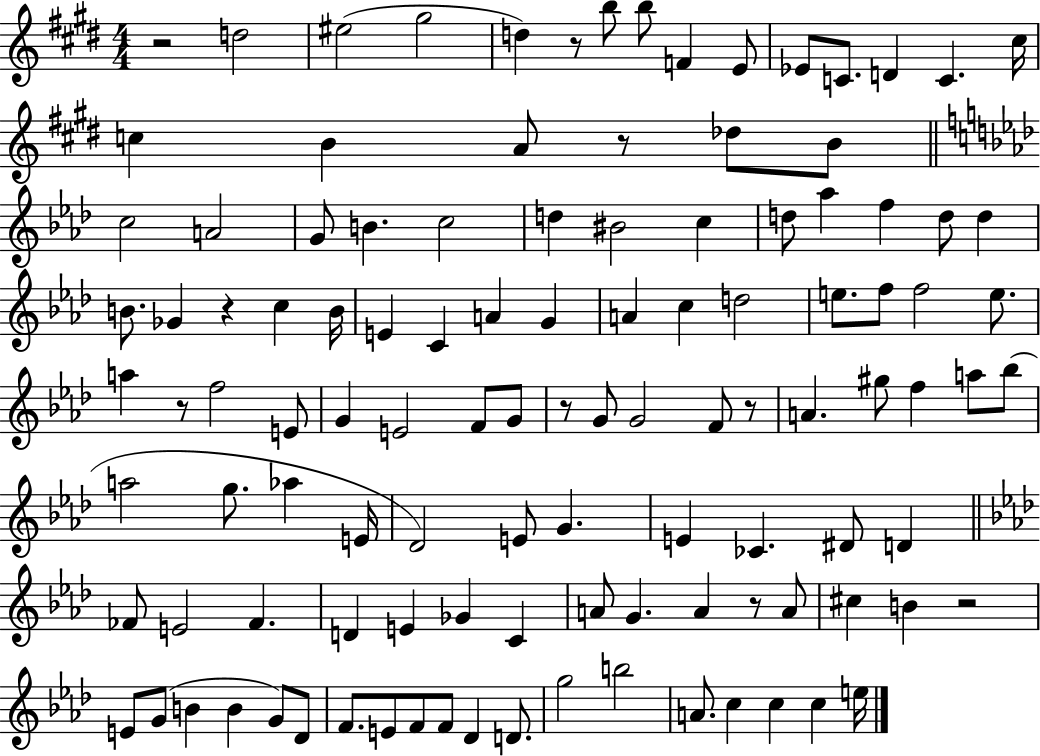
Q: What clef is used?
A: treble